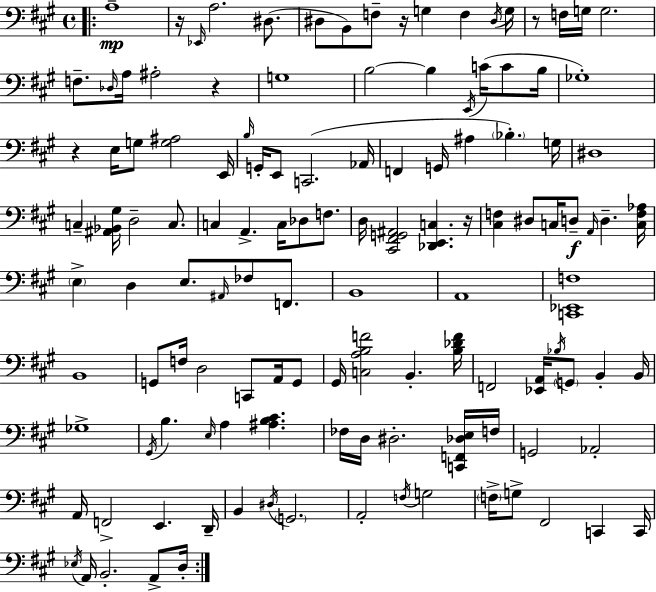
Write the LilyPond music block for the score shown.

{
  \clef bass
  \time 4/4
  \defaultTimeSignature
  \key a \major
  \repeat volta 2 { \bar ".|:" a1--\mp | r16 \grace { ees,16 } a2. dis8.( | dis8 b,8) f8-- r16 g4 f4 \acciaccatura { dis16 } g16 | r8 f16 g16 g2. | \break f8.-- \grace { des16 } a16 ais2-. r4 | g1 | b2~ b4 \acciaccatura { e,16 }( c'16 c'8 b16 | ges1-.) | \break r4 e16 g8 <g ais>2 e,16 | \grace { b16 } g,16-. e,8 c,2.( aes,16 | f,4 g,16 ais4 \parenthesize bes4.-.) g16 | dis1 | \break c4-- <ais, bes, gis>16 d2-- c8. | c4 a,4.-> c16 des8 f8. | d16 <cis, fis, g, ais,>2 <des, e, c>4. r16 | <cis f>4 dis8 c16 d8--\f \grace { a,16 } d4.-- <c f aes>16 | \break \parenthesize e4-> d4 e8. \grace { ais,16 } fes8 f,8. | b,1 | a,1 | <c, ees, f>1 | \break b,1 | g,8 f16 d2 c,8 a,16 g,8 | gis,16 <c a b f'>2 b,4.-. <b des' f'>16 | f,2 <ees, a,>16 \acciaccatura { bes16 } \parenthesize g,8 b,4-. b,16 | \break ges1-> | \acciaccatura { gis,16 } b4. \grace { e16 } a4 <ais b cis'>4. | fes16 d16 dis2.-. <c, f, des e>16 f16 | g,2 aes,2-. | \break a,16 f,2-> e,4. d,16-- | b,4 \acciaccatura { dis16 } \parenthesize g,2. | a,2-. \acciaccatura { f16 } g2 | \parenthesize f16-> g8-> fis,2 c,4 c,16 | \break \acciaccatura { ees16 } a,16 b,2.-. a,8-> d16-. | }
}